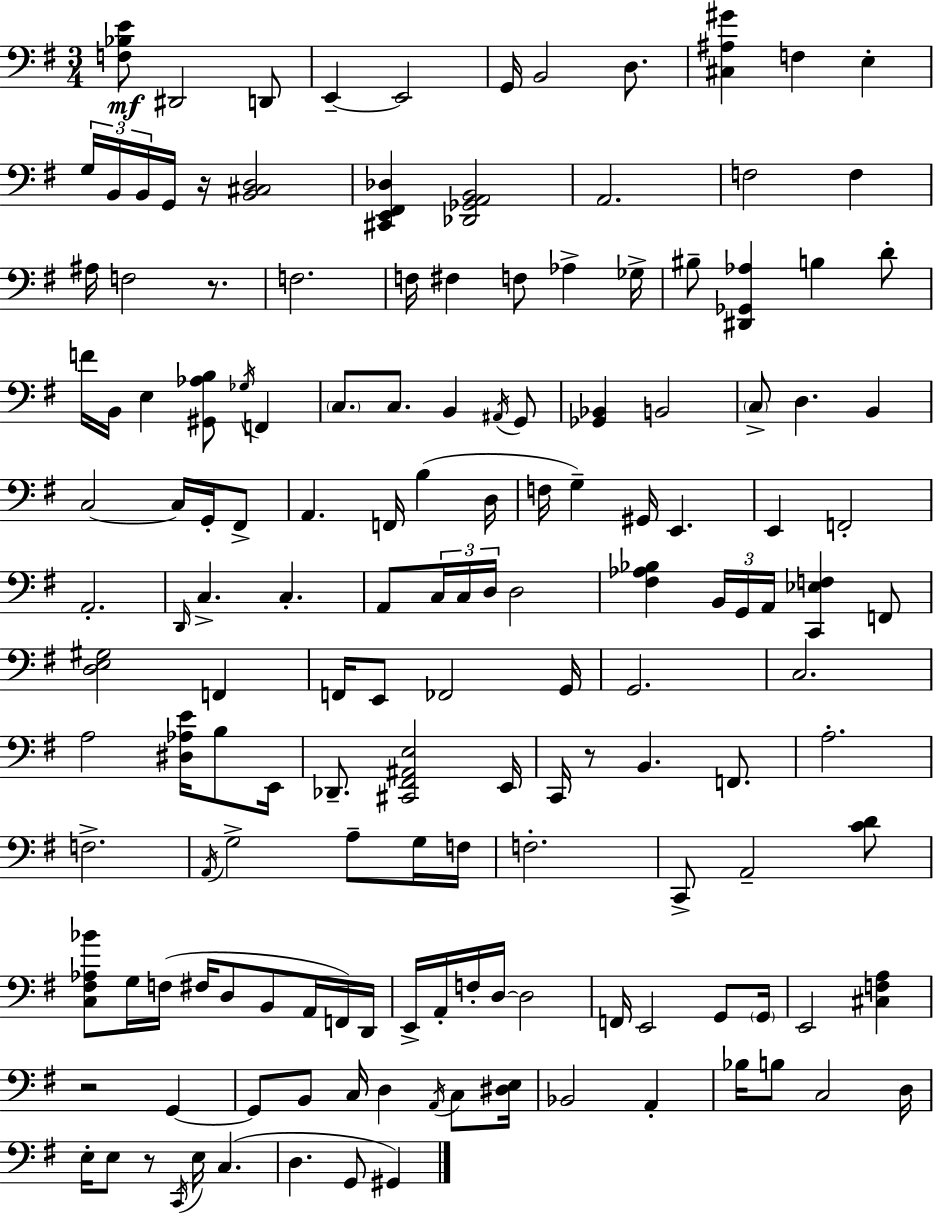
[F3,Bb3,E4]/e D#2/h D2/e E2/q E2/h G2/s B2/h D3/e. [C#3,A#3,G#4]/q F3/q E3/q 3(G3/s B2/s B2/s) G2/s R/s [B2,C#3,D3]/h [C#2,E2,F#2,Db3]/q [Db2,Gb2,A2,B2]/h A2/h. F3/h F3/q A#3/s F3/h R/e. F3/h. F3/s F#3/q F3/e Ab3/q Gb3/s B#3/e [D#2,Gb2,Ab3]/q B3/q D4/e F4/s B2/s E3/q [G#2,Ab3,B3]/e {Gb3/s} F2/q C3/e. C3/e. B2/q {A#2/s} G2/e [Gb2,Bb2]/q B2/h C3/e D3/q. B2/q C3/h C3/s G2/s F#2/e A2/q. F2/s B3/q D3/s F3/s G3/q G#2/s E2/q. E2/q F2/h A2/h. {D2/s} C3/q. C3/q. A2/e 3(C3/s C3/s D3/s) D3/h [F#3,Ab3,Bb3]/q 3(B2/s G2/s A2/s) [C2,Eb3,F3]/q F2/e [D3,E3,G#3]/h F2/q F2/s E2/e Fb2/h G2/s G2/h. C3/h. A3/h [D#3,Ab3,E4]/s B3/e E2/s Db2/e. [C#2,F#2,A#2,E3]/h E2/s C2/s R/e B2/q. F2/e. A3/h. F3/h. {A2/s} G3/h A3/e G3/s F3/s F3/h. C2/e A2/h [C4,D4]/e [C3,F#3,Ab3,Bb4]/e G3/s F3/s F#3/s D3/e B2/e A2/s F2/s D2/s E2/s A2/s F3/s D3/s D3/h F2/s E2/h G2/e G2/s E2/h [C#3,F3,A3]/q R/h G2/q G2/e B2/e C3/s D3/q {A2/s} C3/e [D#3,E3]/s Bb2/h A2/q Bb3/s B3/e C3/h D3/s E3/s E3/e R/e {C2/s} E3/s C3/q. D3/q. G2/e G#2/q